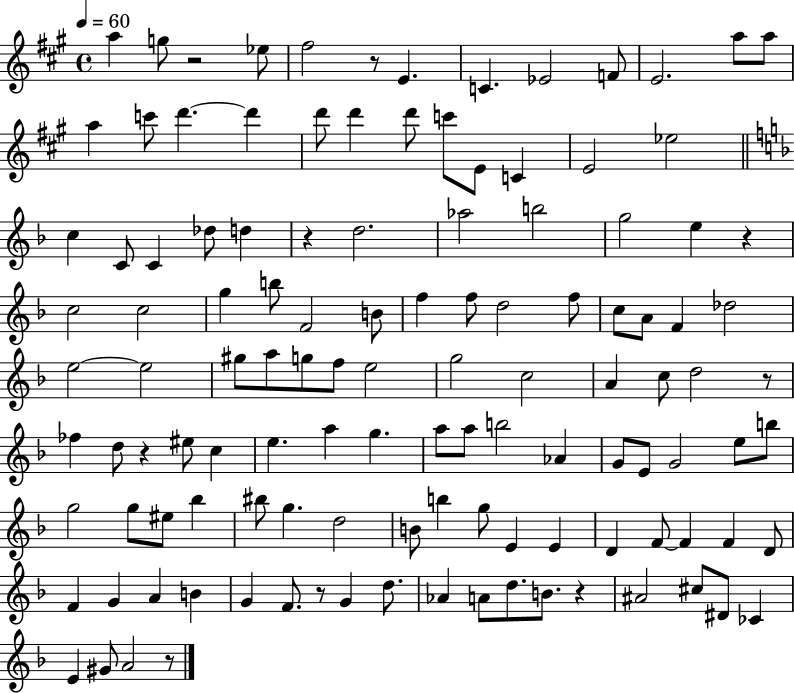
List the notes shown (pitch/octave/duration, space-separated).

A5/q G5/e R/h Eb5/e F#5/h R/e E4/q. C4/q. Eb4/h F4/e E4/h. A5/e A5/e A5/q C6/e D6/q. D6/q D6/e D6/q D6/e C6/e E4/e C4/q E4/h Eb5/h C5/q C4/e C4/q Db5/e D5/q R/q D5/h. Ab5/h B5/h G5/h E5/q R/q C5/h C5/h G5/q B5/e F4/h B4/e F5/q F5/e D5/h F5/e C5/e A4/e F4/q Db5/h E5/h E5/h G#5/e A5/e G5/e F5/e E5/h G5/h C5/h A4/q C5/e D5/h R/e Fb5/q D5/e R/q E#5/e C5/q E5/q. A5/q G5/q. A5/e A5/e B5/h Ab4/q G4/e E4/e G4/h E5/e B5/e G5/h G5/e E#5/e Bb5/q B#5/e G5/q. D5/h B4/e B5/q G5/e E4/q E4/q D4/q F4/e F4/q F4/q D4/e F4/q G4/q A4/q B4/q G4/q F4/e. R/e G4/q D5/e. Ab4/q A4/e D5/e. B4/e. R/q A#4/h C#5/e D#4/e Cb4/q E4/q G#4/e A4/h R/e